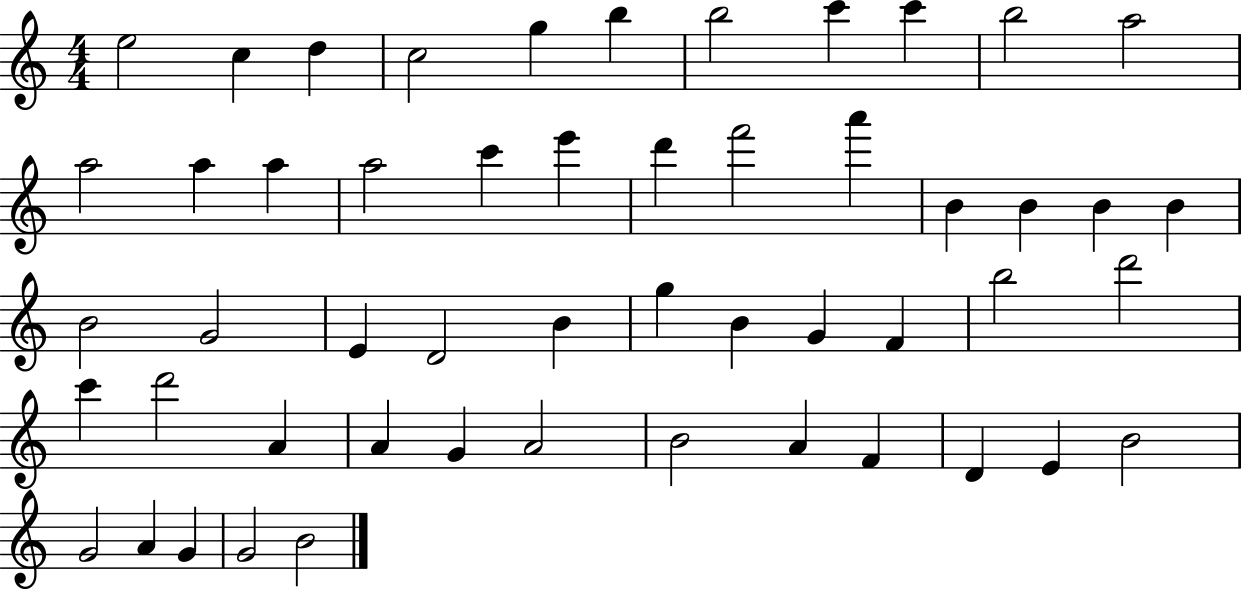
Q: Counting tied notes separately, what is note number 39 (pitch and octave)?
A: A4